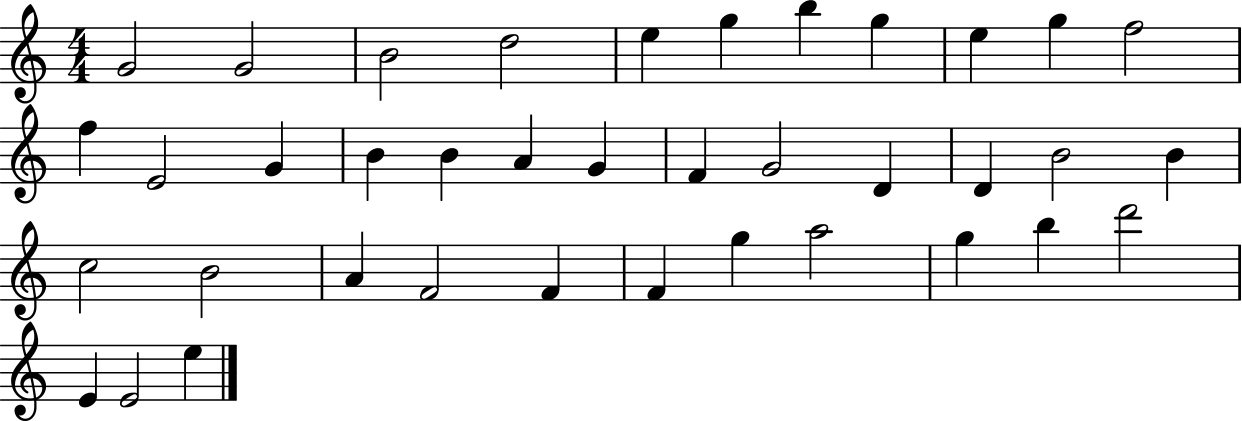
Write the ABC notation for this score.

X:1
T:
M:4/4
L:1/8
K:C
G4 G4 | B4 d4 | e2 g2 b2 g2 | e2 g2 f4 |
f2 E4 G2 | B2 B2 A2 G2 | F2 G4 D2 | D2 B4 B2 |
c4 B4 | A2 F4 F2 | F2 g2 a4 | g2 b2 d'4 |
E2 E4 e2 |]